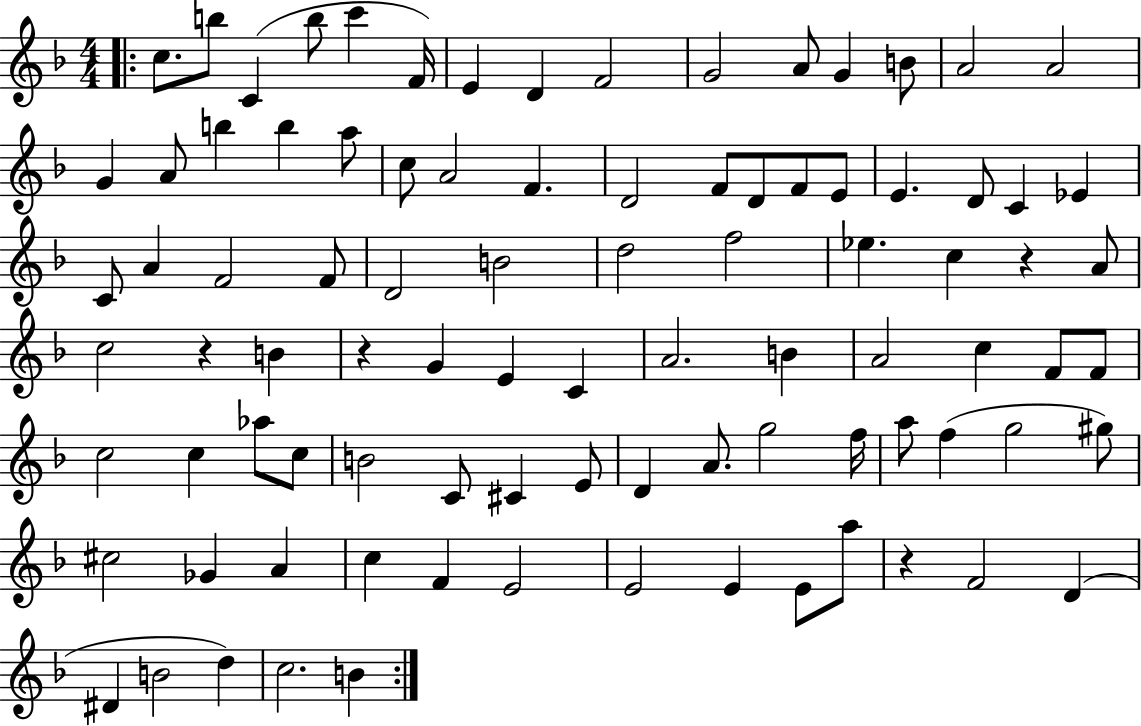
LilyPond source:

{
  \clef treble
  \numericTimeSignature
  \time 4/4
  \key f \major
  \repeat volta 2 { \bar ".|:" c''8. b''8 c'4( b''8 c'''4 f'16) | e'4 d'4 f'2 | g'2 a'8 g'4 b'8 | a'2 a'2 | \break g'4 a'8 b''4 b''4 a''8 | c''8 a'2 f'4. | d'2 f'8 d'8 f'8 e'8 | e'4. d'8 c'4 ees'4 | \break c'8 a'4 f'2 f'8 | d'2 b'2 | d''2 f''2 | ees''4. c''4 r4 a'8 | \break c''2 r4 b'4 | r4 g'4 e'4 c'4 | a'2. b'4 | a'2 c''4 f'8 f'8 | \break c''2 c''4 aes''8 c''8 | b'2 c'8 cis'4 e'8 | d'4 a'8. g''2 f''16 | a''8 f''4( g''2 gis''8) | \break cis''2 ges'4 a'4 | c''4 f'4 e'2 | e'2 e'4 e'8 a''8 | r4 f'2 d'4( | \break dis'4 b'2 d''4) | c''2. b'4 | }
}